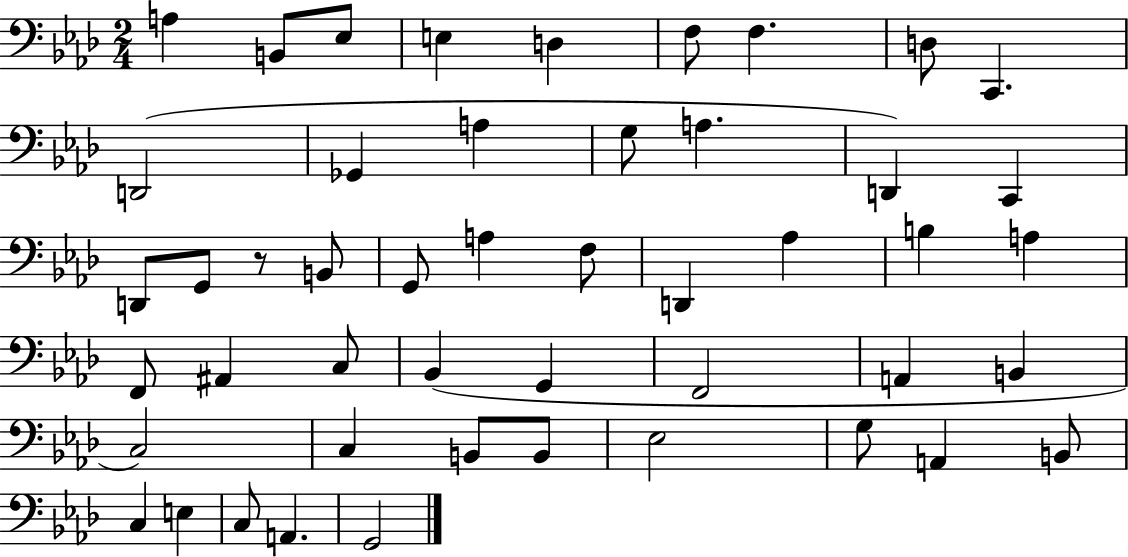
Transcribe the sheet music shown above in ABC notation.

X:1
T:
M:2/4
L:1/8
K:Ab clef=bass
=A,2 =B,, E, | =E,2 =D,2 | F, F,3 | =D, C,,3 |
(=D,,4 | _G,,2 =A,2 | G, =A,3 | =D,,2) C,,2 |
=D,, G,, z =B,, | G,, =A,2 F, | =D,,2 A,2 | =B,2 =A,2 |
F,, ^A,,2 C, | (B,,2 G,,2 | F,,4 | =A,,2 =B,,2 |
C,4) | C,2 =B,, =B,, | E,4 | G, =A,,2 =B,, |
C,2 =E,2 | C, =A,,3 | G,,4 |]